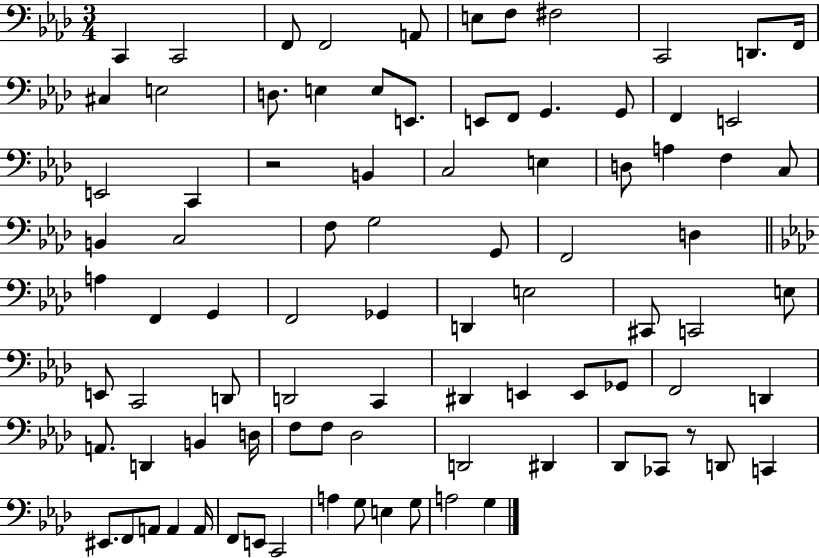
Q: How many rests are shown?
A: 2